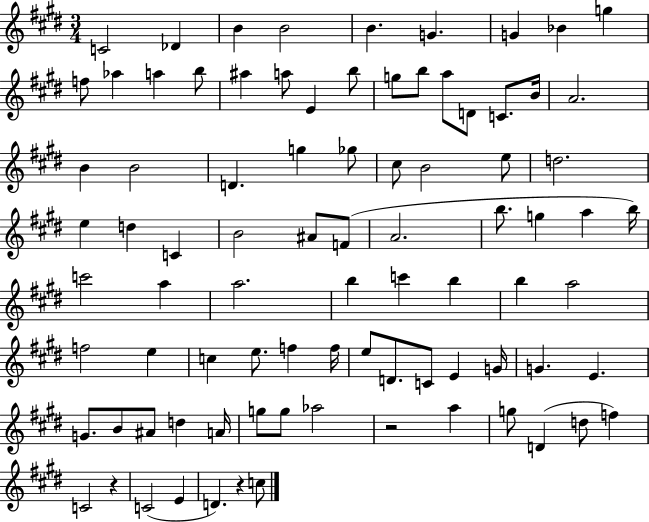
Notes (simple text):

C4/h Db4/q B4/q B4/h B4/q. G4/q. G4/q Bb4/q G5/q F5/e Ab5/q A5/q B5/e A#5/q A5/e E4/q B5/e G5/e B5/e A5/e D4/e C4/e. B4/s A4/h. B4/q B4/h D4/q. G5/q Gb5/e C#5/e B4/h E5/e D5/h. E5/q D5/q C4/q B4/h A#4/e F4/e A4/h. B5/e. G5/q A5/q B5/s C6/h A5/q A5/h. B5/q C6/q B5/q B5/q A5/h F5/h E5/q C5/q E5/e. F5/q F5/s E5/e D4/e. C4/e E4/q G4/s G4/q. E4/q. G4/e. B4/e A#4/e D5/q A4/s G5/e G5/e Ab5/h R/h A5/q G5/e D4/q D5/e F5/q C4/h R/q C4/h E4/q D4/q. R/q C5/e